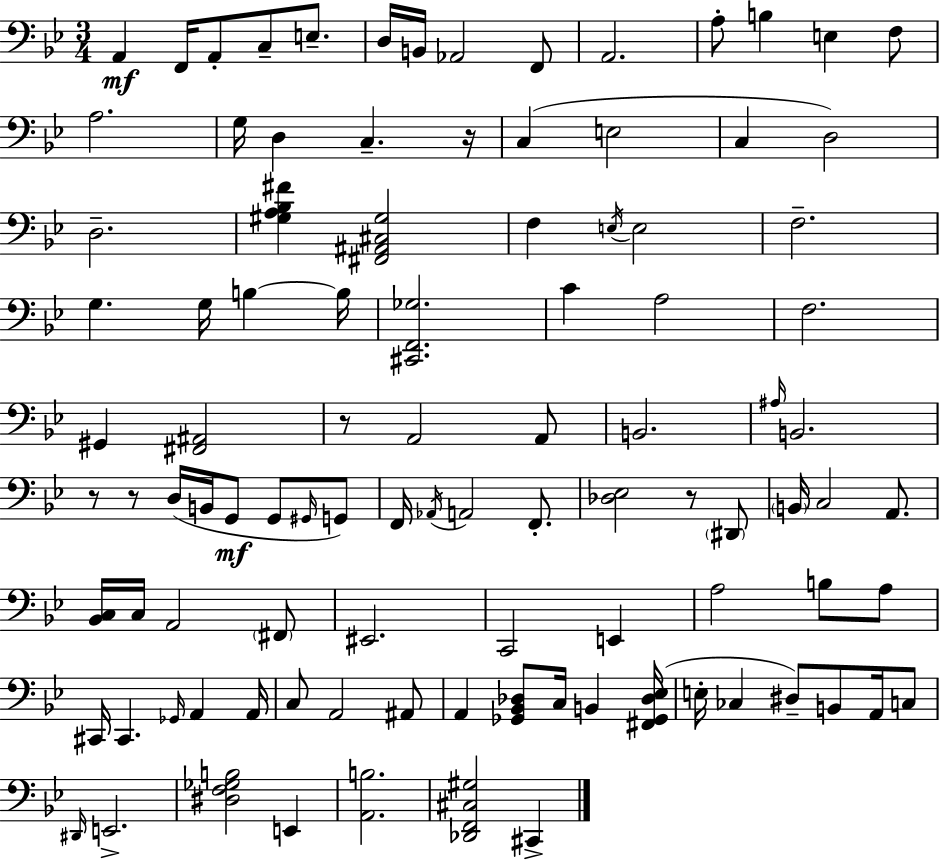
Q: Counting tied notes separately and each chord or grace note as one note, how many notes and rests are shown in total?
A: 100